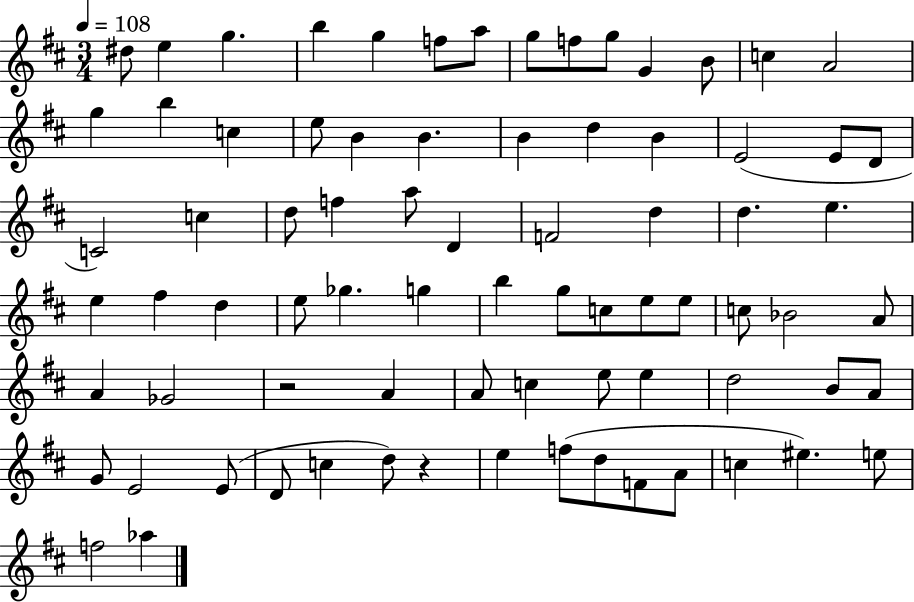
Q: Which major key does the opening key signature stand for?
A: D major